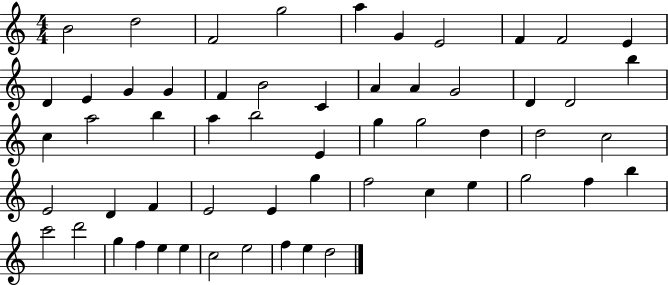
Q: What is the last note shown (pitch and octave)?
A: D5